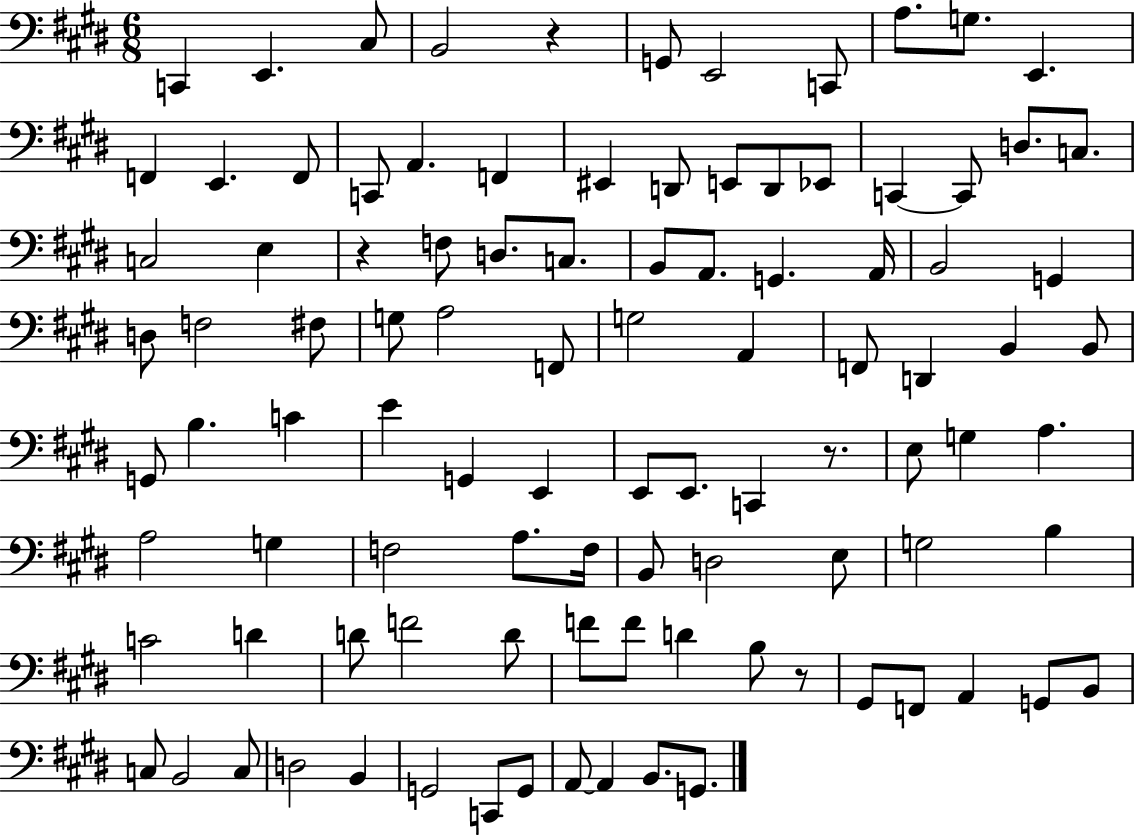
{
  \clef bass
  \numericTimeSignature
  \time 6/8
  \key e \major
  c,4 e,4. cis8 | b,2 r4 | g,8 e,2 c,8 | a8. g8. e,4. | \break f,4 e,4. f,8 | c,8 a,4. f,4 | eis,4 d,8 e,8 d,8 ees,8 | c,4~ c,8 d8. c8. | \break c2 e4 | r4 f8 d8. c8. | b,8 a,8. g,4. a,16 | b,2 g,4 | \break d8 f2 fis8 | g8 a2 f,8 | g2 a,4 | f,8 d,4 b,4 b,8 | \break g,8 b4. c'4 | e'4 g,4 e,4 | e,8 e,8. c,4 r8. | e8 g4 a4. | \break a2 g4 | f2 a8. f16 | b,8 d2 e8 | g2 b4 | \break c'2 d'4 | d'8 f'2 d'8 | f'8 f'8 d'4 b8 r8 | gis,8 f,8 a,4 g,8 b,8 | \break c8 b,2 c8 | d2 b,4 | g,2 c,8 g,8 | a,8~ a,4 b,8. g,8. | \break \bar "|."
}